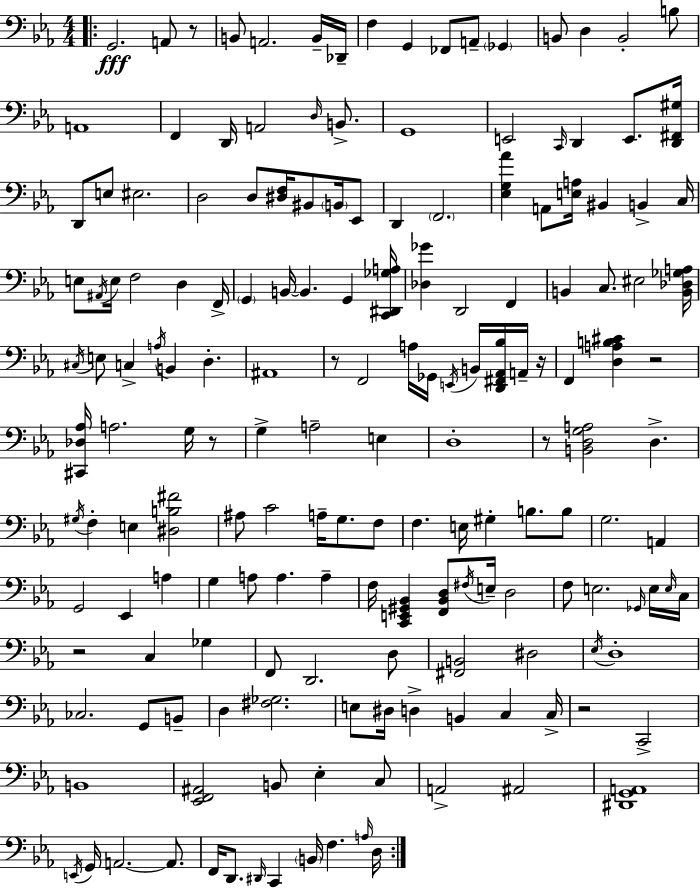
X:1
T:
M:4/4
L:1/8
K:Cm clef=bass
|: !fff!G,,6 =A,, z | =B,, =A,,6 !tenuto!=B,,/2 !tenuto!_D,,/2 | F,2 G,,2 _F,, !tenuto!=A,, _G,,2 | =B,, D,2 .=B,,4 =B, |
=A,,8 | F,,2 D,,/2 =A,,4 {D,/2} !accent!=B,,3/2 | G,,8 | =E,,4 {C,,/2} D,,2 =E,,3/2 [D,,^F,,^G,]/2 |
D,, =E, ^E,6 | D,4 D, [^D,F,]/2 ^B,, =B,,/2 E,, | D,,2 F,,6 | [E,G,A]2 =A,, [=E,=A,]/2 ^B,,2 !accent!=B,,2 C,/2 |
=E, {/^A,,/2} =E,/2 F,4 D,2 !accent!F,,/2 | G,,2 =B,,/2- =B,,3 G,,2 [C,,^D,,_G,=A,]/2 | [_D,_G]2 =D,,4 F,,2 | =B,,2 C,3/2 ^E,4 [=B,,_D,_G,=A,]/2 |
{/^C,/2} =E, !accent!=C,2 {/=A,/2} =B,,2 .D,3 | ^A,,8 | z F,,4 =A,/2 _G,,/2 {/=E,,/2} =B,,/2 [D,,^F,,_A,,_B,]/2 !tenuto!=A,,/2 z/2 | F,,2 [D,=A,=B,^C]2 z4 |
[^C,,_D,A,]/2 =A,6 G,/2 z | !accent!G,2 !tenuto!=A,4 =E,2 | .D,8 | z [=B,,D,G,=A,]4 !accent!D,3 |
{/^G,/2} .F,2 =E,2 [^D,=B,^F]4 | ^A, C4 !tenuto!=A,/2 G,3/2 F, | F,3 =E,/2 .^G,2 =B,3/2 =B, | G,6 =A,,2 |
G,,4 E,,2 =A,2 | G,2 =A, =A,3 !tenuto!=A,2 | F,/2 [C,,=E,,^G,,B,,]2 [F,,B,,D,] {/^F,/2} !tenuto!=E,/2 D,4 | F, =E,6 {_G,,/2} =E,/2 {=E,/2} C,/2 |
z4 C,2 _G,2 | F,, D,,6 D, | [^F,,=B,,]4 ^D,4 | {/E,/2} .D,8 |
_C,6 G,, !tenuto!=B,, | D,2 [^F,_G,]6 | =E, ^D,/2 !accent!=D,2 =B,,2 C,2 !accent!C,/2 | z4 !accent!C,,4 |
=B,,8 | [E,,F,,^A,,]4 =B,, .E,2 C, | !accent!=A,,4 ^A,,4 | [^D,,G,,=A,,]8 |
{/=E,,/2} G,,/2 =A,,6- =A,,3/2 | F,,/2 D,,3/2 {^D,,/2} C,,2 =B,,/2 F,3 {=A,/2} =D,/2 :|